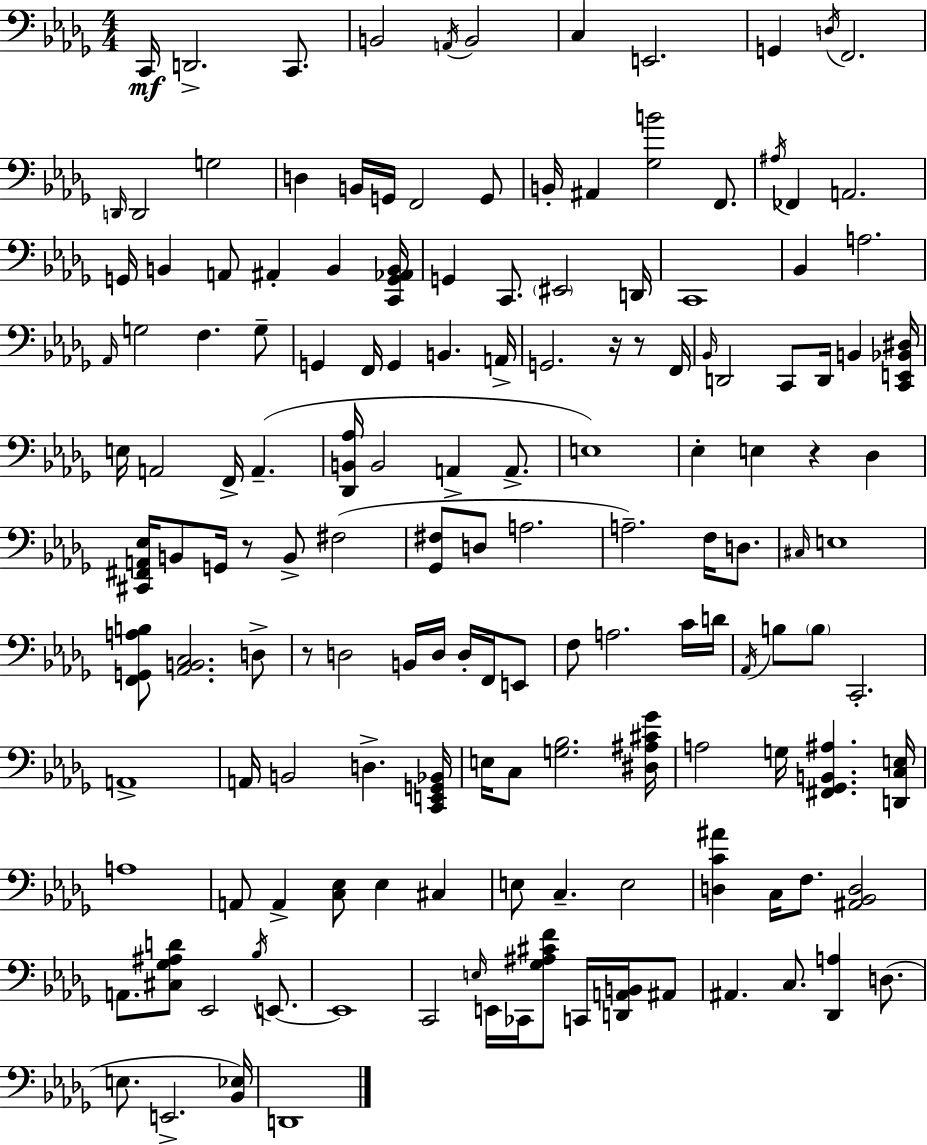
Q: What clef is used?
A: bass